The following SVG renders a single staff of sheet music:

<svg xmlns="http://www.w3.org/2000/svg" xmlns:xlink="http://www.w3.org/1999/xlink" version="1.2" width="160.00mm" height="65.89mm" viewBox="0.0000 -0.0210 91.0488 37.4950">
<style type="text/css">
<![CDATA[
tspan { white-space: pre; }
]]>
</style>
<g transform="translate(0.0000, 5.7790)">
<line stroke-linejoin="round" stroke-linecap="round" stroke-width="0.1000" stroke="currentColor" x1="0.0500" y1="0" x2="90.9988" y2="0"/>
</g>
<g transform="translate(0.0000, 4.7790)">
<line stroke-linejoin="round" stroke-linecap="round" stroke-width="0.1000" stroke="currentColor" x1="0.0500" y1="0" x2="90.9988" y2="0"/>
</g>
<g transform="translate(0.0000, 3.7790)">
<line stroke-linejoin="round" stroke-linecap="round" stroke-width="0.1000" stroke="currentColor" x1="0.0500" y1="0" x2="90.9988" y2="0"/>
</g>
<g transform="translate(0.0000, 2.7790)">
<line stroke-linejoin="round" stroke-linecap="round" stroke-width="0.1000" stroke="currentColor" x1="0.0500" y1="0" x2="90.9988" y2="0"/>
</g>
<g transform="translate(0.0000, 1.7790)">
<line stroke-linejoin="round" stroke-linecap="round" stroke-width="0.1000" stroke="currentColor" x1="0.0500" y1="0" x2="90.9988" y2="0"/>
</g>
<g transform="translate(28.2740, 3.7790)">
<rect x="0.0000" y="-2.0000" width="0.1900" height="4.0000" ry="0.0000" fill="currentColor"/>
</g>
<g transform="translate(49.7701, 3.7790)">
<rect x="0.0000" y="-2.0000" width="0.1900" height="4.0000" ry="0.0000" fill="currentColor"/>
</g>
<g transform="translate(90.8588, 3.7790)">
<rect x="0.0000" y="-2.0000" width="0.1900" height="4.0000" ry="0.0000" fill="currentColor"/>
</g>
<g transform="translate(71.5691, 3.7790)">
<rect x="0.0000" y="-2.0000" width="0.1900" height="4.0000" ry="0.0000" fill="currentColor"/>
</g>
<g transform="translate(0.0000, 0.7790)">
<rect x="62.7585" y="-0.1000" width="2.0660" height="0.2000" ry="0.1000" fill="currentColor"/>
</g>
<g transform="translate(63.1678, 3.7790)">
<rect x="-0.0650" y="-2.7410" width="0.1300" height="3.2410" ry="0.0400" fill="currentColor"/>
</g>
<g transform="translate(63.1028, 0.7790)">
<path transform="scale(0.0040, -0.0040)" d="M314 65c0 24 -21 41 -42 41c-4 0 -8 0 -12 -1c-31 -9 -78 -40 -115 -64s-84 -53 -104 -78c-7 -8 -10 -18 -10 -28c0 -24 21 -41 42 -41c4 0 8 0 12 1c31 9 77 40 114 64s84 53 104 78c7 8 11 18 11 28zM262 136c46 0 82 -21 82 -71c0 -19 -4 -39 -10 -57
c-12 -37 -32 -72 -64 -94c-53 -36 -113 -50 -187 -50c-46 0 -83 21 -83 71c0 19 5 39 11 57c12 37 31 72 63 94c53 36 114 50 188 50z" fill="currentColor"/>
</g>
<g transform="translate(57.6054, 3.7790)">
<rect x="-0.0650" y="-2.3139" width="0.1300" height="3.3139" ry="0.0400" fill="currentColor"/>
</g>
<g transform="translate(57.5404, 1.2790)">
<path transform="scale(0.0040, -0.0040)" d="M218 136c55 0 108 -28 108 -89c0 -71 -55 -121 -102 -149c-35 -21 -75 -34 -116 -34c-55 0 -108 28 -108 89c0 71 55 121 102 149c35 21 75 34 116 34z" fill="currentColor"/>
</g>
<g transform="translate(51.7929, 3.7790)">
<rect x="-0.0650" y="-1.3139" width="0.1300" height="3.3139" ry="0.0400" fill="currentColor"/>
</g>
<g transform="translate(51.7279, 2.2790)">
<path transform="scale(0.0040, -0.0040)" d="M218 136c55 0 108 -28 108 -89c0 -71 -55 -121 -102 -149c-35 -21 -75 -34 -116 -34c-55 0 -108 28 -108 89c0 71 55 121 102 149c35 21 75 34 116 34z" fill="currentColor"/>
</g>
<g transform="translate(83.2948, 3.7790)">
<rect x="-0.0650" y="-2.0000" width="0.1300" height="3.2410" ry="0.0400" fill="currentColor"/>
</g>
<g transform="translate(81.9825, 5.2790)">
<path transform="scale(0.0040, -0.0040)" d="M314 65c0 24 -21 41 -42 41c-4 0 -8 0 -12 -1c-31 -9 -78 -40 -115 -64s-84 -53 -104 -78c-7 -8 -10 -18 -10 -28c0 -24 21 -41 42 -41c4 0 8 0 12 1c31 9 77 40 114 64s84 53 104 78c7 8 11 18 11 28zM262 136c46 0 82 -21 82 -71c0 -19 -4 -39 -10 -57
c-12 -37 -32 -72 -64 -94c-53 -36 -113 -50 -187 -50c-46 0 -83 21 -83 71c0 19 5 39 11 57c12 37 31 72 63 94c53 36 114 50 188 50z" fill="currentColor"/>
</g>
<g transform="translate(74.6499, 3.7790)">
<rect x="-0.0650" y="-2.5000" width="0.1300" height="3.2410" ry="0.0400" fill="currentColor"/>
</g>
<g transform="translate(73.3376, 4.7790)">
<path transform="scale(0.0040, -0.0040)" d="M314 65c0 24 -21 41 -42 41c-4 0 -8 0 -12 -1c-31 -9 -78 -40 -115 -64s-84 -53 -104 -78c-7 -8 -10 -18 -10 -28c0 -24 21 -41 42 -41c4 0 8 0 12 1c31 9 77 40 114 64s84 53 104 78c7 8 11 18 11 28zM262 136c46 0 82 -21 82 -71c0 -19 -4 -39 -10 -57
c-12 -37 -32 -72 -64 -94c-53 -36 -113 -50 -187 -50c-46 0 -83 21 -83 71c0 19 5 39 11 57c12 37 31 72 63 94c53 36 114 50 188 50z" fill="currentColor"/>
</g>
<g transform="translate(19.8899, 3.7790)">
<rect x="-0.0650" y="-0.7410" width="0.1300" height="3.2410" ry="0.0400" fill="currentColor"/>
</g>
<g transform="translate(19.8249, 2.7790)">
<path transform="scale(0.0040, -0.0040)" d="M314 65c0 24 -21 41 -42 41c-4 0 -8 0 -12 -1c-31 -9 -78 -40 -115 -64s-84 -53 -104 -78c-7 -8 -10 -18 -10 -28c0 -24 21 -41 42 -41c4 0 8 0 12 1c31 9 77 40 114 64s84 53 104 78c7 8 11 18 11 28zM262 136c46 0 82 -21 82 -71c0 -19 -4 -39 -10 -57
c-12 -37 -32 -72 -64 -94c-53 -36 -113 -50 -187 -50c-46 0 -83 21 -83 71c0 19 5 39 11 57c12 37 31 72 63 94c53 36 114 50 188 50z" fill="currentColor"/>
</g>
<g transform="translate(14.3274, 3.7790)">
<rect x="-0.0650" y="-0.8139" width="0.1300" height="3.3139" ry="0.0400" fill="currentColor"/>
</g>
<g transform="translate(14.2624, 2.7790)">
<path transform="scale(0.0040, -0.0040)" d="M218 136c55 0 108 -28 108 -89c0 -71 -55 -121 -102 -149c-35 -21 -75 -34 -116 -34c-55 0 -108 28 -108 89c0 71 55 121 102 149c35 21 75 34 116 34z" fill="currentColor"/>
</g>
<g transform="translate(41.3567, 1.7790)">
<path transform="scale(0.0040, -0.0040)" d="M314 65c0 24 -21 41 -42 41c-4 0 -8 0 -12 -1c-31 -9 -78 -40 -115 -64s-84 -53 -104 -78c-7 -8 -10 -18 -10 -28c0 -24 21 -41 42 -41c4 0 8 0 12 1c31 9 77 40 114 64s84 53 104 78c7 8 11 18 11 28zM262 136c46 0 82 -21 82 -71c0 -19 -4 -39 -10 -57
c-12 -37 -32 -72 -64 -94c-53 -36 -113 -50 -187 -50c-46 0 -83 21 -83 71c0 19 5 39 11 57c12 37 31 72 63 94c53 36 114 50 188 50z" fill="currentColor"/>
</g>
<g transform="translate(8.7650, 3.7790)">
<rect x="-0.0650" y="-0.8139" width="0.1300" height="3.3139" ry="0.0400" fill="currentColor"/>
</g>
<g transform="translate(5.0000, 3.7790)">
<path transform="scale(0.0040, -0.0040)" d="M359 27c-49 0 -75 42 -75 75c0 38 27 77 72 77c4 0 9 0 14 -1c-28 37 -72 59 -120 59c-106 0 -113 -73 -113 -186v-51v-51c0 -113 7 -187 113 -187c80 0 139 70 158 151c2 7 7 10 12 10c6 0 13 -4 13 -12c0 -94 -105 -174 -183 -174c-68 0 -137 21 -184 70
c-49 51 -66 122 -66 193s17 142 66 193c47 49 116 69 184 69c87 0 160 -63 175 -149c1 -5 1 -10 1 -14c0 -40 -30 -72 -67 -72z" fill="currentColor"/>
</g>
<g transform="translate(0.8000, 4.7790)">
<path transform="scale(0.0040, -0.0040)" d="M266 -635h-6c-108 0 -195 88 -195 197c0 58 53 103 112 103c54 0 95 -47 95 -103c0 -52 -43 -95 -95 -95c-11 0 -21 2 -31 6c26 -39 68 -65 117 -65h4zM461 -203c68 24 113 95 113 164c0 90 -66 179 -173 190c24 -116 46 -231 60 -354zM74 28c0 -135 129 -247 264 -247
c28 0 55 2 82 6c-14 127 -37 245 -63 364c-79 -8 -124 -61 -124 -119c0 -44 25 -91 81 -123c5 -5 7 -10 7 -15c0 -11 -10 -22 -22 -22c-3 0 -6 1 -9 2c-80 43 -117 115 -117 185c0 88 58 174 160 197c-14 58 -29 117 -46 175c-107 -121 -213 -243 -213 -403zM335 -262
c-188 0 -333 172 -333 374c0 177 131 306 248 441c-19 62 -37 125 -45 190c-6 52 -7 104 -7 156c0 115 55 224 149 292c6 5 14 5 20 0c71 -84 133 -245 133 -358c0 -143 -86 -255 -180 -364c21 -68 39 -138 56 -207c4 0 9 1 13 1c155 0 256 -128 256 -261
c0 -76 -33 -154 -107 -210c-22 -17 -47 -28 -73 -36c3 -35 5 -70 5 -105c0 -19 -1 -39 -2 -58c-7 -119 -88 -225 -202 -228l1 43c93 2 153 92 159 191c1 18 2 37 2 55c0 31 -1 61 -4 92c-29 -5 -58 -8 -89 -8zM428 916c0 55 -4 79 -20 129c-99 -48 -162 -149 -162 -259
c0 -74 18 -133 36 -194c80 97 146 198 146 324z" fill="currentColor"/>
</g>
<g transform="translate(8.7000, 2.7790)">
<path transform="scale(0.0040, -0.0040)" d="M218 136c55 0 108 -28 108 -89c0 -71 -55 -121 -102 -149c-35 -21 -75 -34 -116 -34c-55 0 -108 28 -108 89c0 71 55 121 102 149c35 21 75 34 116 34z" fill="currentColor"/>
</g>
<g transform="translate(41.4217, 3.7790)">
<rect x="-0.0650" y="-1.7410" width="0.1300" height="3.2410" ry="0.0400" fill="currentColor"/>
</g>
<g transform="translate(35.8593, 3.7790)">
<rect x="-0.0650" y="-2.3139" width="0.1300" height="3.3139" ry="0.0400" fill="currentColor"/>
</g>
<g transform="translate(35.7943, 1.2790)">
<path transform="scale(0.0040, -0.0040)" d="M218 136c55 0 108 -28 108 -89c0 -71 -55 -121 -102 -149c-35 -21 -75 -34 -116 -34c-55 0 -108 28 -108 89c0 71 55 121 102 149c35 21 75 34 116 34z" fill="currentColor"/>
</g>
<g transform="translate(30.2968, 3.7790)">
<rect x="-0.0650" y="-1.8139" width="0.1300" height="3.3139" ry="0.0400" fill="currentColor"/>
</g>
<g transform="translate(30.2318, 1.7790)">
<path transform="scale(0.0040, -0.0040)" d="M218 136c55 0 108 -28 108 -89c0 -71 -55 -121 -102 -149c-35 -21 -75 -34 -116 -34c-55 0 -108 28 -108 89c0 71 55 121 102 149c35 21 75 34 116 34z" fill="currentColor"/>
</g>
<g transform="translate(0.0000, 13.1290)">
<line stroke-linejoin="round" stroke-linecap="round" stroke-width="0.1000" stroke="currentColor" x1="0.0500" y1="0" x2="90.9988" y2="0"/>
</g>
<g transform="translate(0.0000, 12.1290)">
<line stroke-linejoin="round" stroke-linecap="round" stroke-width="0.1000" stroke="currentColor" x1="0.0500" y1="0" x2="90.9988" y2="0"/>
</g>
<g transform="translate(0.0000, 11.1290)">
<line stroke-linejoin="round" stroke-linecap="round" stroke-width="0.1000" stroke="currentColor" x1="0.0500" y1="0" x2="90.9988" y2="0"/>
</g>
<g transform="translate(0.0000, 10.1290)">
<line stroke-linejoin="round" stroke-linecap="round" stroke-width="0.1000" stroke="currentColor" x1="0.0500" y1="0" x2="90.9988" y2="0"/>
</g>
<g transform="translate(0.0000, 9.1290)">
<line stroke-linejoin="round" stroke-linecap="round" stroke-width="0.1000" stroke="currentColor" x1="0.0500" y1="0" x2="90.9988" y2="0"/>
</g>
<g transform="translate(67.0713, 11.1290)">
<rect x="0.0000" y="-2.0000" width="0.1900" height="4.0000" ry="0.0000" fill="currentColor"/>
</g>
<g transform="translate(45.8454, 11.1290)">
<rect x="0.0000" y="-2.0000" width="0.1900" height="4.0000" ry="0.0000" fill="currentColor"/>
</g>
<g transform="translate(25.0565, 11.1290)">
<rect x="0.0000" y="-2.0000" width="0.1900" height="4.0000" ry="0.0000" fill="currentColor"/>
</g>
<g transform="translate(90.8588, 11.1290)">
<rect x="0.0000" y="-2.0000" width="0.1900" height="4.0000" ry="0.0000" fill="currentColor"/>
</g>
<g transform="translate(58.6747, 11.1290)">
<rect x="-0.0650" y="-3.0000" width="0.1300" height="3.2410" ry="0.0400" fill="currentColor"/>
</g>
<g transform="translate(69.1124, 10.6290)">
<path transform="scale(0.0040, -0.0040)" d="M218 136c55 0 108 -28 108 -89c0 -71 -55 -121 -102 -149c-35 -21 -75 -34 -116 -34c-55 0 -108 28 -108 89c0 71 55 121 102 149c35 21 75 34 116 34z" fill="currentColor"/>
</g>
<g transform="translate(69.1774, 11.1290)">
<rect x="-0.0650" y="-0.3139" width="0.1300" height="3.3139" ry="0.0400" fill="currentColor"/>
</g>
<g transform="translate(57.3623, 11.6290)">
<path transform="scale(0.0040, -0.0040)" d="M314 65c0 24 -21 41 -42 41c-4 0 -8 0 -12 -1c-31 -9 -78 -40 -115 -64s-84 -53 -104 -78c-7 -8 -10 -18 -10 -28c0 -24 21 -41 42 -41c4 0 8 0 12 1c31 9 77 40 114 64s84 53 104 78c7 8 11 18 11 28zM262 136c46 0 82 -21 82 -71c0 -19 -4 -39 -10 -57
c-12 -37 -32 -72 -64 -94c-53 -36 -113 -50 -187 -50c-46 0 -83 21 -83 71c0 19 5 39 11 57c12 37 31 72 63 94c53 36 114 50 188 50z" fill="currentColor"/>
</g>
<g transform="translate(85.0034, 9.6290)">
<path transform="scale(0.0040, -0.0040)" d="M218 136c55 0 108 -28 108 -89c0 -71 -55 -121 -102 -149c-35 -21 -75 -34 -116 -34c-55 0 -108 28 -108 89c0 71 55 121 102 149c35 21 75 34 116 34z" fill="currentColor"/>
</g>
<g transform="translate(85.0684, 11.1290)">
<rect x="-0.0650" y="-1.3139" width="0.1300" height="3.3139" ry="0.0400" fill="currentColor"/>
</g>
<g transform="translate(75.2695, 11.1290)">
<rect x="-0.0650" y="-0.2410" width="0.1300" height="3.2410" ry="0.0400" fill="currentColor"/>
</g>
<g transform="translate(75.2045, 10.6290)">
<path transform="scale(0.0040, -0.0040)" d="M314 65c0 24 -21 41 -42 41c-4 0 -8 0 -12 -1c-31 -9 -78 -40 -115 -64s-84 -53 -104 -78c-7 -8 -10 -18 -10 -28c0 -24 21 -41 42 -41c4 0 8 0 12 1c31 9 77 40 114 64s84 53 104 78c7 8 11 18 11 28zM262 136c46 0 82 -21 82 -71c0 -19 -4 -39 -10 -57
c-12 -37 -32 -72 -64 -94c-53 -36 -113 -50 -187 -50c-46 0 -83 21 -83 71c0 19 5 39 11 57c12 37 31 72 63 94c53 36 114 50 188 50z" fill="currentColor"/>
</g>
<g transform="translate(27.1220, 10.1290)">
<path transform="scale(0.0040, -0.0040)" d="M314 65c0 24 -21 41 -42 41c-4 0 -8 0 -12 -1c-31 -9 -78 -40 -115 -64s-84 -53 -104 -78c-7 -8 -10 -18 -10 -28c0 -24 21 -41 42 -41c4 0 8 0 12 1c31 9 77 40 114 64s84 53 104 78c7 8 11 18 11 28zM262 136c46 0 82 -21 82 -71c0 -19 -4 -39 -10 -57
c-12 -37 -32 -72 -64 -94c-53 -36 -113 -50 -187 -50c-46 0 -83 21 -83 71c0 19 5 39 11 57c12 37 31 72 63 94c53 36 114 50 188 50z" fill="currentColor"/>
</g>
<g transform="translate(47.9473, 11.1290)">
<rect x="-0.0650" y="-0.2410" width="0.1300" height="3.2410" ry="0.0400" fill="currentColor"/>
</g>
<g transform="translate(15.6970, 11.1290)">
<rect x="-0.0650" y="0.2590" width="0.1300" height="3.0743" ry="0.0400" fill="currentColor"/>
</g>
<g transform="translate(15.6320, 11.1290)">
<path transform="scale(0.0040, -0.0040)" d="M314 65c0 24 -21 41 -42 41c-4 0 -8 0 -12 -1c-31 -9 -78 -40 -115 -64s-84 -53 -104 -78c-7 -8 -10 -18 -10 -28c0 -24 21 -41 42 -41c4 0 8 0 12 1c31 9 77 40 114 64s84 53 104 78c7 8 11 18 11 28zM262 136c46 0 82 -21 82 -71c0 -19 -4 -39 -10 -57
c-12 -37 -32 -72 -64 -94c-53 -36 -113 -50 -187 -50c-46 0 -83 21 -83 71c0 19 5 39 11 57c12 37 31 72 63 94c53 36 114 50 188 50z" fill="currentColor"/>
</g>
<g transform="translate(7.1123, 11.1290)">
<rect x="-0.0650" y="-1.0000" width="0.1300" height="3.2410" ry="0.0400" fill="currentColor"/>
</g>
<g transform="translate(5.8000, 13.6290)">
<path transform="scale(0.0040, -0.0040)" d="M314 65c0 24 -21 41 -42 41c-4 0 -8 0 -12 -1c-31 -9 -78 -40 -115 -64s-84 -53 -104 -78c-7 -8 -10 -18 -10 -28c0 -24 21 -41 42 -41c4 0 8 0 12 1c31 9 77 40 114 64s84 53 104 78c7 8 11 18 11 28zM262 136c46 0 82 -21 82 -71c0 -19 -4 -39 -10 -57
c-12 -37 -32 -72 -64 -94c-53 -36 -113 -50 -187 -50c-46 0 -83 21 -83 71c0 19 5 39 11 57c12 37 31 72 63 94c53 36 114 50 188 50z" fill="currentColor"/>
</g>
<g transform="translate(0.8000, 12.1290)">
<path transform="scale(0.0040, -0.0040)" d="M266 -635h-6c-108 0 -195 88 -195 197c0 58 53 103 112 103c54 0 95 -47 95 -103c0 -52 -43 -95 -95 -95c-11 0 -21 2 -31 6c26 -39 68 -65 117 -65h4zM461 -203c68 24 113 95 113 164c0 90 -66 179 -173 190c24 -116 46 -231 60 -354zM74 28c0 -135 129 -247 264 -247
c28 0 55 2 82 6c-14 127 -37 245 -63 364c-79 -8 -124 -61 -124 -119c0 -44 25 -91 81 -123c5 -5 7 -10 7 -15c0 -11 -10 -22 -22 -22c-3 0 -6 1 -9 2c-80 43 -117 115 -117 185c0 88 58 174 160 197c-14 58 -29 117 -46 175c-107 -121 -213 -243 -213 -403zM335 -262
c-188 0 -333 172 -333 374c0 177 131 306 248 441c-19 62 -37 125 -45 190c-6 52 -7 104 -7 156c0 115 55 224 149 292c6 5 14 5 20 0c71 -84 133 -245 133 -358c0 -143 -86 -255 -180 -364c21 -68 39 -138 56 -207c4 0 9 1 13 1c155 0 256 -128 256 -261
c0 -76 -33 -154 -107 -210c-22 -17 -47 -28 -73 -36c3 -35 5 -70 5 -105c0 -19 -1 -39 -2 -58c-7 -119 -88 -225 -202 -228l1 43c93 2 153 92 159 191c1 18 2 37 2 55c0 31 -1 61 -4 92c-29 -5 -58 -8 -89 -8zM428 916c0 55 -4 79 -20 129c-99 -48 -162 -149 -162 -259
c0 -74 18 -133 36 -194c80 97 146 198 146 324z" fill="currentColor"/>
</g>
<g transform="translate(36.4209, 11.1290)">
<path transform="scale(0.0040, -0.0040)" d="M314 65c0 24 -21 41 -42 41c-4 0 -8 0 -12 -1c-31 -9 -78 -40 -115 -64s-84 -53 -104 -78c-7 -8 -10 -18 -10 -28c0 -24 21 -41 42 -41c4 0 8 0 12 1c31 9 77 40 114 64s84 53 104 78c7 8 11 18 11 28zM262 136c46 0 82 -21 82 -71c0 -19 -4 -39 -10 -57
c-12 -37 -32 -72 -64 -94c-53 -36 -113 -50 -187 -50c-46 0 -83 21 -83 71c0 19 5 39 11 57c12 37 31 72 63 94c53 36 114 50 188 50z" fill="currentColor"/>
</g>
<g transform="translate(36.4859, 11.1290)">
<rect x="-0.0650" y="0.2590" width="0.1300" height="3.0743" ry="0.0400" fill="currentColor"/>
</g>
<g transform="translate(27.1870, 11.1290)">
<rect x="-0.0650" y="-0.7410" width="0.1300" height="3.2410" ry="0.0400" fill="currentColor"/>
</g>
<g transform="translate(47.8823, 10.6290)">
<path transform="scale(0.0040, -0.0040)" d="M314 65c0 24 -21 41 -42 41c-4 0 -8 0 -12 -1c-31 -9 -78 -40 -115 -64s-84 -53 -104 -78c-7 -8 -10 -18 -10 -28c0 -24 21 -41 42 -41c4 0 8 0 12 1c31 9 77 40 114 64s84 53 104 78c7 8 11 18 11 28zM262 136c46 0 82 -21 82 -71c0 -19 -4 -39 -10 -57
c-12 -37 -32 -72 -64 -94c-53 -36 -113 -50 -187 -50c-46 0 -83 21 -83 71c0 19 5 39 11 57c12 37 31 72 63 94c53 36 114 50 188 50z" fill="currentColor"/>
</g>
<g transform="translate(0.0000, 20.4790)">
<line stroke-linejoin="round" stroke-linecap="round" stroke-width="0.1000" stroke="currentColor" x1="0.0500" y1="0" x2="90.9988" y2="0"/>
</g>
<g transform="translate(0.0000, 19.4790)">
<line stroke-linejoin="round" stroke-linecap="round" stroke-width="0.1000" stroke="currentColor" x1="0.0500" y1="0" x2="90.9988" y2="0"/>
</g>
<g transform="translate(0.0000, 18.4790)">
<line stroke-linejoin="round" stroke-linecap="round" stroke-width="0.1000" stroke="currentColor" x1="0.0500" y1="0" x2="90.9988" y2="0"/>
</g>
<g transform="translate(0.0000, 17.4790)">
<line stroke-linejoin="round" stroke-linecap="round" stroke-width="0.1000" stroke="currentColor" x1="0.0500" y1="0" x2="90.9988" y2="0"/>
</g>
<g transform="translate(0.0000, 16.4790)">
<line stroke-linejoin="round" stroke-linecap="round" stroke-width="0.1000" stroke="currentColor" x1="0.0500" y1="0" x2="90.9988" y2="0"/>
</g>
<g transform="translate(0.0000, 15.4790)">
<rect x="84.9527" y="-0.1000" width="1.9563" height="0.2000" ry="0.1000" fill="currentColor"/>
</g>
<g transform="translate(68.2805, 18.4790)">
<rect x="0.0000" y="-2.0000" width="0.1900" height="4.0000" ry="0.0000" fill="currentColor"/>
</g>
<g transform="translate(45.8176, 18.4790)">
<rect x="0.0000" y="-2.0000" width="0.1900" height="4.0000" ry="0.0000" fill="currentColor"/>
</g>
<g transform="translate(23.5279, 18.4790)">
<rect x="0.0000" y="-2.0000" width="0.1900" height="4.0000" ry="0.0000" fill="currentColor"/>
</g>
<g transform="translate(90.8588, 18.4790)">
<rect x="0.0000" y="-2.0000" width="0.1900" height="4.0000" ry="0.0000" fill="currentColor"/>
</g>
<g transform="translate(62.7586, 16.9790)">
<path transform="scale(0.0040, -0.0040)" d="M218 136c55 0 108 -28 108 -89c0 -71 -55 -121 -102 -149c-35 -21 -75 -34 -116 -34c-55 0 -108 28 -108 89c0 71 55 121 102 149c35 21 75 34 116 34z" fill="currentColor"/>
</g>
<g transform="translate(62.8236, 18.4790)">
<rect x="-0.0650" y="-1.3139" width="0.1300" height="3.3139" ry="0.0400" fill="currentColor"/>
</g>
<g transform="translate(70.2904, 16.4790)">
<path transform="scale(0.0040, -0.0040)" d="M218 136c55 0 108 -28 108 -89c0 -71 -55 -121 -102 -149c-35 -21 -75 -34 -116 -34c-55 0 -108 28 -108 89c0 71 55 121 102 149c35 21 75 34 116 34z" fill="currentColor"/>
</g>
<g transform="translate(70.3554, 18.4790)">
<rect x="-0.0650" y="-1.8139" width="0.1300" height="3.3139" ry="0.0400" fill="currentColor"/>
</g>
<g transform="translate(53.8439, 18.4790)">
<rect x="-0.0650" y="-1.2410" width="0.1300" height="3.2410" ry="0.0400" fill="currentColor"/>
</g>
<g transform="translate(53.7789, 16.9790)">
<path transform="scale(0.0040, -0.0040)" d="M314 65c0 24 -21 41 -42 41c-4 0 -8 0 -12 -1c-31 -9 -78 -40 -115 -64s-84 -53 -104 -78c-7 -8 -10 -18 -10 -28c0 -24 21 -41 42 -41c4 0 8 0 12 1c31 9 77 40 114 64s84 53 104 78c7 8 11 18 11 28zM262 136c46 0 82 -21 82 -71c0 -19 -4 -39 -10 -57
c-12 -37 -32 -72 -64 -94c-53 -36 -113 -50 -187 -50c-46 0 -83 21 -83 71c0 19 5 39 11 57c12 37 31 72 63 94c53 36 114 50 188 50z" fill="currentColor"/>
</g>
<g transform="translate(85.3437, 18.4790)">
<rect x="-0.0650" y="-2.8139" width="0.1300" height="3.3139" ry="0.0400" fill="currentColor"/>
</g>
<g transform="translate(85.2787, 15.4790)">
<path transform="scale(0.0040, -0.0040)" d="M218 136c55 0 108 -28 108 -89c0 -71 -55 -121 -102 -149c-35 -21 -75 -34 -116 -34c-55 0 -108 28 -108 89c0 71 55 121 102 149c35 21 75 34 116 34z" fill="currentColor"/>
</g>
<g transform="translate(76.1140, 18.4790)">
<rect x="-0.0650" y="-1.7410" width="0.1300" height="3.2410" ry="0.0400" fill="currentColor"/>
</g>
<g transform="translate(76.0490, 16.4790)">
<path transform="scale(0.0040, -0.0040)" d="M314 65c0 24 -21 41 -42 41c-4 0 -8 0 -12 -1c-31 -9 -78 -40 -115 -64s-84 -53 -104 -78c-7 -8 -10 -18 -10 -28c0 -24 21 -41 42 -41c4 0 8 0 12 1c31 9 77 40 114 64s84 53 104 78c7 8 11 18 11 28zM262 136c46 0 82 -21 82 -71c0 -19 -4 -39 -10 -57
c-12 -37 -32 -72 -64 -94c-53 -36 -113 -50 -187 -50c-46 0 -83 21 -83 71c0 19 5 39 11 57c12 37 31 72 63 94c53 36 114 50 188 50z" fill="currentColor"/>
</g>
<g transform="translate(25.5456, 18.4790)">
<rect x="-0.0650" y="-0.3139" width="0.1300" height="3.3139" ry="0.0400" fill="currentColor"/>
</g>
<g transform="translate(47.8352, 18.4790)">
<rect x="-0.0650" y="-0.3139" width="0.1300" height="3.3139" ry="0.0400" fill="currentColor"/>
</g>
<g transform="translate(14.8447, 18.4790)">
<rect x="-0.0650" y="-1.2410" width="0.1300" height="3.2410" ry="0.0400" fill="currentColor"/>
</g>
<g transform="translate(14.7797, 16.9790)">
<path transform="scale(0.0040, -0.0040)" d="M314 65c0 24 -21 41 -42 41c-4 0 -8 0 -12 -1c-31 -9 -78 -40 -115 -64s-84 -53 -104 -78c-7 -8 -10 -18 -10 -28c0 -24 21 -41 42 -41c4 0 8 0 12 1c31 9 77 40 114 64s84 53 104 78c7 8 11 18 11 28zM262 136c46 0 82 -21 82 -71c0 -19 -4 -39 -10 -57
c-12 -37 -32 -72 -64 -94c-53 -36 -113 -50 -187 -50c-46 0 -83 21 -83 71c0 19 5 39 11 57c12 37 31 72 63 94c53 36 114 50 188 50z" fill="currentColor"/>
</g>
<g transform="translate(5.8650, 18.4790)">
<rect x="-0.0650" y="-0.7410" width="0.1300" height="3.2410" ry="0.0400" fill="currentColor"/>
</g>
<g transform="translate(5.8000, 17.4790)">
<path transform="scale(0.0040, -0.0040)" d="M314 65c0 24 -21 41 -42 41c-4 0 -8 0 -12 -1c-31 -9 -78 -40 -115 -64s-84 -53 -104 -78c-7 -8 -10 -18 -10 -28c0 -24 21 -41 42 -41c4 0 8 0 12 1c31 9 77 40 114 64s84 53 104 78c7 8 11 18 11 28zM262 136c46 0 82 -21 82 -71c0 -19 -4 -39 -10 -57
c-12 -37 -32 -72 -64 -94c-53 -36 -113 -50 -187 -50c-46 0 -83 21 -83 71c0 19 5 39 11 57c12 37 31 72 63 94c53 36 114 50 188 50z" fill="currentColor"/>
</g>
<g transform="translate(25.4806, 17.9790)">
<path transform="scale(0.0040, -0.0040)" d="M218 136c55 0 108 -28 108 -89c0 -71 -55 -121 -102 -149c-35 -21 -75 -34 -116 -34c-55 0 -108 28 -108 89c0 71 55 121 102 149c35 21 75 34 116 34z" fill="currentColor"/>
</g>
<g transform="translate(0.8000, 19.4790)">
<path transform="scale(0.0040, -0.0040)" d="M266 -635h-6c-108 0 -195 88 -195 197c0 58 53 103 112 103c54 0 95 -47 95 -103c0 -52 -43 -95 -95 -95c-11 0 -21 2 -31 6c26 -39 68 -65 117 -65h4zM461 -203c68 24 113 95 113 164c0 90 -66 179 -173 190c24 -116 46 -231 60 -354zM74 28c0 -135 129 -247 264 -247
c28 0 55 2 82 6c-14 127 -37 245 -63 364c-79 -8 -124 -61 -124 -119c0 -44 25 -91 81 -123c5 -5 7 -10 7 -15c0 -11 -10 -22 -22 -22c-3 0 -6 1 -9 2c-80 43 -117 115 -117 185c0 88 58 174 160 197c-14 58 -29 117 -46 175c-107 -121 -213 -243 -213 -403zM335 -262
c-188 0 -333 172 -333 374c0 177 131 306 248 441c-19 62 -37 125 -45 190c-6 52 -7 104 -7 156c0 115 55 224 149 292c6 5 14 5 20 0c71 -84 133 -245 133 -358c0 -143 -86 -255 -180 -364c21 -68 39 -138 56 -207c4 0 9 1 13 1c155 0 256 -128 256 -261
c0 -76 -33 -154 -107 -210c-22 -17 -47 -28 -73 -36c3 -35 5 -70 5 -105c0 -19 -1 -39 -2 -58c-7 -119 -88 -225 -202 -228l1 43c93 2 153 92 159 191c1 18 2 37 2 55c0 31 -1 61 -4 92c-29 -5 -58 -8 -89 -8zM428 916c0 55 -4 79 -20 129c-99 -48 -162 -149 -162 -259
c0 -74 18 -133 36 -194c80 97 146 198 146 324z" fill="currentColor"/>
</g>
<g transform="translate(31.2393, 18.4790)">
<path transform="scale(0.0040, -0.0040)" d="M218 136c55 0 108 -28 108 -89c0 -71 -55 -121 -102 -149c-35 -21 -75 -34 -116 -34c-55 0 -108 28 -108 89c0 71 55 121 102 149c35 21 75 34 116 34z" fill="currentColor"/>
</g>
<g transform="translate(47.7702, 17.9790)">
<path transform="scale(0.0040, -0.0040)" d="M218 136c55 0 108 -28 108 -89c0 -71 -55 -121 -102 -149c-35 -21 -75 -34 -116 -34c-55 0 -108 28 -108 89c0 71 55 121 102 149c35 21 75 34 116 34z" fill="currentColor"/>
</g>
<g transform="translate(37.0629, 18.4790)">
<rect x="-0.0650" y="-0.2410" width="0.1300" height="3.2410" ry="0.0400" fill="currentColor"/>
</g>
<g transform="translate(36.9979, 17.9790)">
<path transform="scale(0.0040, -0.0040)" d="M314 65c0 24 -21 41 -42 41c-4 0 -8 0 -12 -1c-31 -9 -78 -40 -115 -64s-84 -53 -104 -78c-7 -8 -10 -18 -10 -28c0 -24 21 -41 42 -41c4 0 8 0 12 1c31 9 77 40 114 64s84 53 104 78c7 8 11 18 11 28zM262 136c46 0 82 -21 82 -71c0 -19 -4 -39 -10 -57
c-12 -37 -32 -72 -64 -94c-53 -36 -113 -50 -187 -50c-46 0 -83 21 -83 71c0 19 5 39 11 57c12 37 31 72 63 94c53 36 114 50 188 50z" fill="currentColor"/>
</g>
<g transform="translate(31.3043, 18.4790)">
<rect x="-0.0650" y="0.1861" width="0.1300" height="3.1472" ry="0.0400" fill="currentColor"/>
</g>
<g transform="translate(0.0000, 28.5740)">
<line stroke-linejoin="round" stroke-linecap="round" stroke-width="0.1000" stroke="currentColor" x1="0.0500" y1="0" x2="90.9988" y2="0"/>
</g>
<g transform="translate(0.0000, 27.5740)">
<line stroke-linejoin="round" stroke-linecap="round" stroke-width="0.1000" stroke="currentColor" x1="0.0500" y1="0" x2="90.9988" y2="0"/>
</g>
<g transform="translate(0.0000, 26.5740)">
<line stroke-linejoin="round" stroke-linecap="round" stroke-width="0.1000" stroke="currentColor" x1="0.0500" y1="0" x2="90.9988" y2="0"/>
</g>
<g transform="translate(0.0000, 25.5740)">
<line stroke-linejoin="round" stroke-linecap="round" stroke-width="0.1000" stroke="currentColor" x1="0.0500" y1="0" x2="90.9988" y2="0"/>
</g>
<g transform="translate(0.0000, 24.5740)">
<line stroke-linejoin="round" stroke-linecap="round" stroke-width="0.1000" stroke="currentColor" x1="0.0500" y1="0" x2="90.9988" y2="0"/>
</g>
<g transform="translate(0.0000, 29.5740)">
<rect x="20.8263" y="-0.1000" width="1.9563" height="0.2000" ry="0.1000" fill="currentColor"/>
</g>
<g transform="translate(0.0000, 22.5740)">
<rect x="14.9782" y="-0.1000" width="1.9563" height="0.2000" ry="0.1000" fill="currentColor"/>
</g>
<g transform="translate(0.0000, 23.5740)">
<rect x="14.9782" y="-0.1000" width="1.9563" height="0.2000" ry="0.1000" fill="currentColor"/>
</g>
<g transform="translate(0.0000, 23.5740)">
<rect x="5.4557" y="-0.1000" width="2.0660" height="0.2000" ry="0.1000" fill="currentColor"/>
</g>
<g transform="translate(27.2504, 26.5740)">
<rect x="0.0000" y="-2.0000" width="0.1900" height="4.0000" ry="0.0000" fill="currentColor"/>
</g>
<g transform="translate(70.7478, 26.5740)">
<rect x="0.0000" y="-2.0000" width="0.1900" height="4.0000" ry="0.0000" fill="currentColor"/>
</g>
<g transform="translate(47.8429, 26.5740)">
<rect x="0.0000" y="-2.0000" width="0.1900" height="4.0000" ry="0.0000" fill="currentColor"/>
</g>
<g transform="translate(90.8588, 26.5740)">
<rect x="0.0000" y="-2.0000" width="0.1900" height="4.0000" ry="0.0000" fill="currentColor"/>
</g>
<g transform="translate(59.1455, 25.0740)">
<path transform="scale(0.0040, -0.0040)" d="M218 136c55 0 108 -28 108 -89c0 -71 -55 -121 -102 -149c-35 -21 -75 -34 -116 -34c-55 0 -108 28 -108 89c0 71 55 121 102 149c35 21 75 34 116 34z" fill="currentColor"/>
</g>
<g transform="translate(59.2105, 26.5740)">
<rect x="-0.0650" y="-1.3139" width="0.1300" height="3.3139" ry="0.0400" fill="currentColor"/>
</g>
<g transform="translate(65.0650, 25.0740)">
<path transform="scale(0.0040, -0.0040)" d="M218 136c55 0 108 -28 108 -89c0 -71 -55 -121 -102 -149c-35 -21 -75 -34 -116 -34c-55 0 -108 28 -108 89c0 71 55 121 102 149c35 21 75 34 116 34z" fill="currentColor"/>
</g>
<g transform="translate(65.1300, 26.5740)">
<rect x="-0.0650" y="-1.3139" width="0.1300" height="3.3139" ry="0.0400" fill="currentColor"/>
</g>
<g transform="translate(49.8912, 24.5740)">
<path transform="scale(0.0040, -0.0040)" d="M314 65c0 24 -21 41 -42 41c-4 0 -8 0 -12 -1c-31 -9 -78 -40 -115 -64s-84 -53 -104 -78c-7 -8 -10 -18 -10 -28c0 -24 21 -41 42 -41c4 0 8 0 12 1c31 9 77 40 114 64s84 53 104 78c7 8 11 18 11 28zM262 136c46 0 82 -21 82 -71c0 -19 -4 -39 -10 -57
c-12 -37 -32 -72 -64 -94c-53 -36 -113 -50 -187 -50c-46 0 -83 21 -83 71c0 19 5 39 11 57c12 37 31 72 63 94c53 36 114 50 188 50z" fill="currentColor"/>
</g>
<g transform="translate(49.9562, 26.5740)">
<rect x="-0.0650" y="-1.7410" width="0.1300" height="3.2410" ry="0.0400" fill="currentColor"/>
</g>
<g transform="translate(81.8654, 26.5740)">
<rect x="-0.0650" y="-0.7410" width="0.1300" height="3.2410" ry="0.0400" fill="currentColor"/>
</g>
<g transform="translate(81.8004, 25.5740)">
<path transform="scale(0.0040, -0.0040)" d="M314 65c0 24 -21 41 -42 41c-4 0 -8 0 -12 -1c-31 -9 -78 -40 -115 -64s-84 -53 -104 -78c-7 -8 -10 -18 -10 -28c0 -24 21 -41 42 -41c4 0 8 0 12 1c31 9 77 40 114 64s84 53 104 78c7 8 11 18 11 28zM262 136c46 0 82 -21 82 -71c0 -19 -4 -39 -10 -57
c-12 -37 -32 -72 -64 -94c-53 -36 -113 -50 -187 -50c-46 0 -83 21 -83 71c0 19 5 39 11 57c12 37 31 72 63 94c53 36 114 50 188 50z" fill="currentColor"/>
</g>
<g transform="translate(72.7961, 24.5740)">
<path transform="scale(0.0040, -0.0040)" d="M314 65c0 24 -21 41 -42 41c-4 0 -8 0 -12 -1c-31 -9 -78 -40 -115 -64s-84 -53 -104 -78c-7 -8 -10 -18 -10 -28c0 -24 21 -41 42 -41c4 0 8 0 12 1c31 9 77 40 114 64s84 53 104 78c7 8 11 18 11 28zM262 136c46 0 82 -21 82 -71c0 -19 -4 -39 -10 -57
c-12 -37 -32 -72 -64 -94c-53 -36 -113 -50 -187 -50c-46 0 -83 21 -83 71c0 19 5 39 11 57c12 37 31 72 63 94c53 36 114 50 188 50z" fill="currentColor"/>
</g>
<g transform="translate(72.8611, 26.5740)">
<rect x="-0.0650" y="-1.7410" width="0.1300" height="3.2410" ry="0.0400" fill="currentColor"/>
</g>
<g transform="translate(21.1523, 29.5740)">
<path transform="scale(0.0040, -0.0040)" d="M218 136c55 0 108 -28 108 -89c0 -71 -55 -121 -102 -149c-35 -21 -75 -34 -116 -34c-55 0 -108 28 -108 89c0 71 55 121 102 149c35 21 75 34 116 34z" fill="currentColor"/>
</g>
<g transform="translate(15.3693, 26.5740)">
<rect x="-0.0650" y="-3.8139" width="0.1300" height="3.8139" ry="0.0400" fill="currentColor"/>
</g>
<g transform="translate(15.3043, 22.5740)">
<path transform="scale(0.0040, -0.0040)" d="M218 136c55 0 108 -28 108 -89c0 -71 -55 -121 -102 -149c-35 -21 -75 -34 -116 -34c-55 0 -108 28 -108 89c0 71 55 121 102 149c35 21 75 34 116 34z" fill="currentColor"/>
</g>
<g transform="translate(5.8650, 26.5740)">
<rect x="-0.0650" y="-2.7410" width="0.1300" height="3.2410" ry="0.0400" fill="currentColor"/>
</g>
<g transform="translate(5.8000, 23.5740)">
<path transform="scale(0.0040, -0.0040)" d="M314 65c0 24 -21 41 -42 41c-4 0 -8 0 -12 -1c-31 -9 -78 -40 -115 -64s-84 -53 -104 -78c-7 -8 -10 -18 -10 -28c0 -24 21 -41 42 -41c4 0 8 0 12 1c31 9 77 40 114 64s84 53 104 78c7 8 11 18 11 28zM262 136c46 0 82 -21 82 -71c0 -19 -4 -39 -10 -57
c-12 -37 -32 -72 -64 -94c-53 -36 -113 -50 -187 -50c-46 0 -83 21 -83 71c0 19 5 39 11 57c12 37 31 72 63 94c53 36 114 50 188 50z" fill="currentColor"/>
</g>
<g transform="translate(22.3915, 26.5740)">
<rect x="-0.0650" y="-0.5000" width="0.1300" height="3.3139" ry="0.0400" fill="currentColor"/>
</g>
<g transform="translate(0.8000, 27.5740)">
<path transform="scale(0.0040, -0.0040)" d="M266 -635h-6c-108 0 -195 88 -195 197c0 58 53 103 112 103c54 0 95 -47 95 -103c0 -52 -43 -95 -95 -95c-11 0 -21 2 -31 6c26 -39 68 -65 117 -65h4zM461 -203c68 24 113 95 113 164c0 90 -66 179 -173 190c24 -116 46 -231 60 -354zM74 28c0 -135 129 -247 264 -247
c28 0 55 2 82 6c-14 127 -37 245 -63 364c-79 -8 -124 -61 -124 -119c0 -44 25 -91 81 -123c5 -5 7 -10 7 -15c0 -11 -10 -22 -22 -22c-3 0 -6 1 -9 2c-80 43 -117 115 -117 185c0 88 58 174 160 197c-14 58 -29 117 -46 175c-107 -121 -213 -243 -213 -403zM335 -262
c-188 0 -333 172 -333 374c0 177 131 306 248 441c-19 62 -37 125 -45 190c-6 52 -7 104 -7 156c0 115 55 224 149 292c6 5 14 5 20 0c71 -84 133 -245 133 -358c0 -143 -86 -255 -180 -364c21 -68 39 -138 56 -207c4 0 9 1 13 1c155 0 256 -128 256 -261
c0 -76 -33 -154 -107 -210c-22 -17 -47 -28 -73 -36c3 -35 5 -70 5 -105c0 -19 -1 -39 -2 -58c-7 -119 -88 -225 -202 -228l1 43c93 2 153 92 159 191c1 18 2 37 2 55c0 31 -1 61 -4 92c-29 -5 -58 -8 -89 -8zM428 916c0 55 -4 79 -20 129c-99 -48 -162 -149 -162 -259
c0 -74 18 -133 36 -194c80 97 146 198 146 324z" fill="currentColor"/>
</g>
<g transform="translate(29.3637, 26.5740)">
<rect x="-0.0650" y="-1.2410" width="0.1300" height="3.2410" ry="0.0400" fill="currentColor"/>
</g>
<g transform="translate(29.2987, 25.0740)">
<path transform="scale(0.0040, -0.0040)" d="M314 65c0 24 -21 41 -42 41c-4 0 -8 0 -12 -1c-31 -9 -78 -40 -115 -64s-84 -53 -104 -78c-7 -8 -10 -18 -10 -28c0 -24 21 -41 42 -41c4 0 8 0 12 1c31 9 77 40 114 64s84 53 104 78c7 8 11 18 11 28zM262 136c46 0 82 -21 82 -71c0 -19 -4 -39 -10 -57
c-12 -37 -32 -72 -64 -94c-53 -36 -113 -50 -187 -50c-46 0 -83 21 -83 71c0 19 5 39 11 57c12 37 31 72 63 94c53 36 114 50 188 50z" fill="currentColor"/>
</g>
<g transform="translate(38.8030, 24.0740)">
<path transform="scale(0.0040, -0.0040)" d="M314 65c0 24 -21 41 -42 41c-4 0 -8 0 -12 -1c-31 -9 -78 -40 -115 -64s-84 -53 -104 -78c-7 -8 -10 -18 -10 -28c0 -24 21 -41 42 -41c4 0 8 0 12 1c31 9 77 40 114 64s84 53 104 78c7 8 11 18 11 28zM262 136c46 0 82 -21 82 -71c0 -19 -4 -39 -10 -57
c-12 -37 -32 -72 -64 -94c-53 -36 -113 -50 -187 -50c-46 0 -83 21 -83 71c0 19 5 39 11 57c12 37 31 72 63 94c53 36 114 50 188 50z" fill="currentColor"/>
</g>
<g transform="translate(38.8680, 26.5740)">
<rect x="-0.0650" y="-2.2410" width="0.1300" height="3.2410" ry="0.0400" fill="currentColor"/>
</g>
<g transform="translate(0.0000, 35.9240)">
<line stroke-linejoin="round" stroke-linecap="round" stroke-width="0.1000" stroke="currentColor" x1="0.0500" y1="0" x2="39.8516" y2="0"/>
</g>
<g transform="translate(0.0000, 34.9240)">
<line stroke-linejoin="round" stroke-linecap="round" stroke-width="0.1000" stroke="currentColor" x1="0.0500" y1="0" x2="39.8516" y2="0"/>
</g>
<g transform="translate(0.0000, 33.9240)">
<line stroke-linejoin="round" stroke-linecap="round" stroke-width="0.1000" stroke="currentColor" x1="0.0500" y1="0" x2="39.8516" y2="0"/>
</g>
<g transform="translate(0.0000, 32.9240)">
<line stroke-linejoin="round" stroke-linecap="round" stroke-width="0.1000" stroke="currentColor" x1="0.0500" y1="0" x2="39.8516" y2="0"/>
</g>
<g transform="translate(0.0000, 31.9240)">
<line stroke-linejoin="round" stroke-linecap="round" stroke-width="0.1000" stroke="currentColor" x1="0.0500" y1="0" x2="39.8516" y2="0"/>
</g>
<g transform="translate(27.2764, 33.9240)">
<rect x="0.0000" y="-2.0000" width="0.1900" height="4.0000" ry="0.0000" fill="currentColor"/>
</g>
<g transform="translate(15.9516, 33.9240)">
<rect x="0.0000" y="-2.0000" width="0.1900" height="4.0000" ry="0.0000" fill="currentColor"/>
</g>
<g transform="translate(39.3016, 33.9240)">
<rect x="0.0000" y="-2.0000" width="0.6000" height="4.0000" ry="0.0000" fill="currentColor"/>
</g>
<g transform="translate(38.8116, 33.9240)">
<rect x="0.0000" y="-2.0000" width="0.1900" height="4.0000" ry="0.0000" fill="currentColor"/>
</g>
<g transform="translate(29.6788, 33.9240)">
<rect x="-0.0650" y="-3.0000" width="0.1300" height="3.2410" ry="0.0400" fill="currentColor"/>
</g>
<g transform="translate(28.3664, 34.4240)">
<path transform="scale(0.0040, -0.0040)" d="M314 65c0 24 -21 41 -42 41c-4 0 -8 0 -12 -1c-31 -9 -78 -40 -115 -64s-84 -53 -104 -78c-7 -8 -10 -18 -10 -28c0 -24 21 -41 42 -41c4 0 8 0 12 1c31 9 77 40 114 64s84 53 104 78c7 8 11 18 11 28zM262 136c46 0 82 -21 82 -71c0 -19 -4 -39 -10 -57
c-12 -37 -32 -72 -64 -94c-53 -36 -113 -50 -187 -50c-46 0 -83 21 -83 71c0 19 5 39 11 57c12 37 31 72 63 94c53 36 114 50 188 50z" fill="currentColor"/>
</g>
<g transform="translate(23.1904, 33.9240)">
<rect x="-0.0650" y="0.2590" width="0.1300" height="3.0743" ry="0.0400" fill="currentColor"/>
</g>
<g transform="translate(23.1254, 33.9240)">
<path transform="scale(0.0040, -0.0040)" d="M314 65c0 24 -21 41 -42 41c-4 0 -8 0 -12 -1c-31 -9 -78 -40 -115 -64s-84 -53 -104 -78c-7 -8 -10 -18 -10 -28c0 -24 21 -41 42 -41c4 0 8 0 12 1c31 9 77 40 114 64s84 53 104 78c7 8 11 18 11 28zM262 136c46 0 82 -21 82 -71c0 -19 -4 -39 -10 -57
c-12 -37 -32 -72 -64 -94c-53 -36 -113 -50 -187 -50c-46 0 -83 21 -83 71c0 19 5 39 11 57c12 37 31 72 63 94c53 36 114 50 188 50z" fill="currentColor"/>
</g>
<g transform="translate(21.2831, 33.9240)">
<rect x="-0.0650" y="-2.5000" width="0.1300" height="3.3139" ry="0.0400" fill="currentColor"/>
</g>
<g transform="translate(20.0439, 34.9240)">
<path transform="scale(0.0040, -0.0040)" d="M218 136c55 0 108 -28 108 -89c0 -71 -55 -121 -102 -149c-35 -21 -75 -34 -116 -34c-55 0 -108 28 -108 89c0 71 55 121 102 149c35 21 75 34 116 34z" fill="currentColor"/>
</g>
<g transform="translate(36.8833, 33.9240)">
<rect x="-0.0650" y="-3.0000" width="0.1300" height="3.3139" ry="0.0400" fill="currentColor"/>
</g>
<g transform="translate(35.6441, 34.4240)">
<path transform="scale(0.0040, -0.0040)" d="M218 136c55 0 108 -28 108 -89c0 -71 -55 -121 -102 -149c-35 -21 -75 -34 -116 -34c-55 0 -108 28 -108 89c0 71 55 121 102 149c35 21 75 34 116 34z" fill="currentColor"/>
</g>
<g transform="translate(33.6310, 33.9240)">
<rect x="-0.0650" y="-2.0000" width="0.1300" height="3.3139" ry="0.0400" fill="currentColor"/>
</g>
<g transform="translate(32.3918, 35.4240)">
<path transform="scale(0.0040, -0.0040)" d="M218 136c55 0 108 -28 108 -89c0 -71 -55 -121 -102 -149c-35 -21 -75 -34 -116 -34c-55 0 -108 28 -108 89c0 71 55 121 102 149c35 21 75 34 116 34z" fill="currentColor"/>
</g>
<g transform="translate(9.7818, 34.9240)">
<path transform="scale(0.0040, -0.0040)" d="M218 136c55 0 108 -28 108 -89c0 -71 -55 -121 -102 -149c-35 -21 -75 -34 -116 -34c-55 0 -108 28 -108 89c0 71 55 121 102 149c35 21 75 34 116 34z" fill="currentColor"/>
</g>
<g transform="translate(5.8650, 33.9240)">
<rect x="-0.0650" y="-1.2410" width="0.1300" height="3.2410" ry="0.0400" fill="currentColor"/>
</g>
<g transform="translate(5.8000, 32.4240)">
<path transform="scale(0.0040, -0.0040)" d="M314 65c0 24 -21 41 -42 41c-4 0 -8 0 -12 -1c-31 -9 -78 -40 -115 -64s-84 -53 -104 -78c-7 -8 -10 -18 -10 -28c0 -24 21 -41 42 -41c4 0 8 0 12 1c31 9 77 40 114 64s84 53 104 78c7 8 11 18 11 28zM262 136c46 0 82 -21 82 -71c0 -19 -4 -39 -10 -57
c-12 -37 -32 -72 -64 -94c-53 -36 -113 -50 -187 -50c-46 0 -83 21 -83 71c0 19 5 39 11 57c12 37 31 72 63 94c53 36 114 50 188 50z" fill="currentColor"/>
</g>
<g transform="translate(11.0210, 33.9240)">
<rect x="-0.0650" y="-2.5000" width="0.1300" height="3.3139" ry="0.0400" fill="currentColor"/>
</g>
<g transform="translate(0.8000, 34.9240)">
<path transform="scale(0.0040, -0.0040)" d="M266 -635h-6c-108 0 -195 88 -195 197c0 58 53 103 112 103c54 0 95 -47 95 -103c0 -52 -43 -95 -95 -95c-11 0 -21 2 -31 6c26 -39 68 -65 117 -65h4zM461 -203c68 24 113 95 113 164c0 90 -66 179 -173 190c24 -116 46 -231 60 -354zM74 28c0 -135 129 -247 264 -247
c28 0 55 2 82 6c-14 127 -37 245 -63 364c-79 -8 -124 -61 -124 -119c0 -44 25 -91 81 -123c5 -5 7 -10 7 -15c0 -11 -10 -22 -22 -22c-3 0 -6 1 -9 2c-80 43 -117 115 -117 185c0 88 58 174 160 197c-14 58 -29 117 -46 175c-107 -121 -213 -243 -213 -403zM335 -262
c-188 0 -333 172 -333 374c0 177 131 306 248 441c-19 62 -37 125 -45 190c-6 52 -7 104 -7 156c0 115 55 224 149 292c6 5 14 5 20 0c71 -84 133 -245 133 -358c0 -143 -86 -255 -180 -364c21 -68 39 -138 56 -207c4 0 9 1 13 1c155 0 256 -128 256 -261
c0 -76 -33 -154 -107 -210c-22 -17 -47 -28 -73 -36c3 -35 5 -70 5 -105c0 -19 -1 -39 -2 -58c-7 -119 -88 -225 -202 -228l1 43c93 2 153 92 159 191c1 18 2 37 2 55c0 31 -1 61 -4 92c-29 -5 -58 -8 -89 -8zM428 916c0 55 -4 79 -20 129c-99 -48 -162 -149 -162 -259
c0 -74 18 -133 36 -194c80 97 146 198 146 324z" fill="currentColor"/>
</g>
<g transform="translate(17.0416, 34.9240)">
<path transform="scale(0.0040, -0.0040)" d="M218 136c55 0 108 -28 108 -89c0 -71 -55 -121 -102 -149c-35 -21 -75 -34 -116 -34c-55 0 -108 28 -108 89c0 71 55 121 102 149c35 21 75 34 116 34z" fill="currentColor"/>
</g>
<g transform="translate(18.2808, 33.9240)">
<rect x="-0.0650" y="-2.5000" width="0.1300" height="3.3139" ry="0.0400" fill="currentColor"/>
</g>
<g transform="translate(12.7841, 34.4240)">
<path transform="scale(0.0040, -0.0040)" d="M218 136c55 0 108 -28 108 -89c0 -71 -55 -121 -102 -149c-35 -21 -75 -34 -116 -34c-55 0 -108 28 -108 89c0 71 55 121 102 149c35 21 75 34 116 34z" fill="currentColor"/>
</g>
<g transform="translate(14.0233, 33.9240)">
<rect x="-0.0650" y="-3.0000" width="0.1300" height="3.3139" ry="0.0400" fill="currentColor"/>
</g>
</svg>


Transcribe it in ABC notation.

X:1
T:
M:C
L:1/8
K:C
d2 d2 d4 | f2 g2 f4 | e2 g2 a4 | G4 F4 |
D4 B4 | d4 B4 | c4 A4 | c2 c4 e2 |
d4 e4 | c2 B2 c4 | c2 e4 e2 | f2 f4 a2 |
a4 c'2 C2 | e4 g4 | f4 e2 e2 | f4 d4 |
e4 G2 A2 | G2 G2 B4 | A4 F2 A2 |]